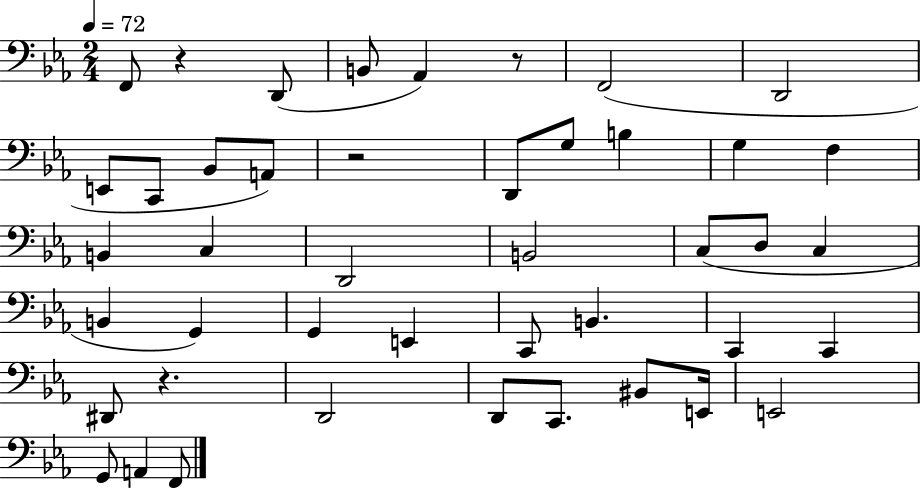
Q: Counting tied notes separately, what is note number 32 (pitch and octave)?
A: D2